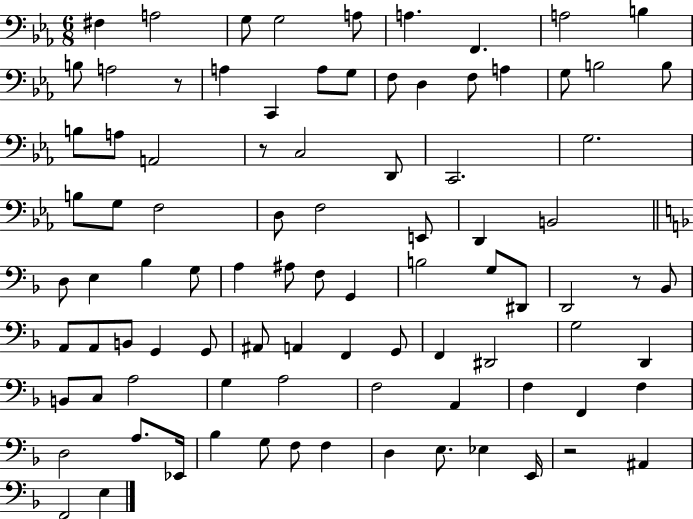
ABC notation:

X:1
T:
M:6/8
L:1/8
K:Eb clef=bass
^F,2 =A,4 | G, G,4 =A, | =A,3 F,,3 | =A,4 =B,2 |
=B, =A,4 z | =A,2 C,,2 =A, G, | F, D,2 F, =A,2 | G, =B,4 =B, |
=B, =A, =A,,4 | z C,4 D,, | C,,6 | G,6 |
=B, G, F,4 | D, F,4 =E,, | D,,2 =B,,4 ||
K:F clef=bass
D, E,2 B,2 G, | A,2 ^A, F, G,,2 | =B,4 G, ^D,, | D,,4 z B,, |
A,, A,, =B,, G,,2 G,, | ^A,, =A,,2 F,,2 G,, | F,,2 ^D,,4 | G,4 D,,2 |
=B,, C, A,4 | G,2 A,4 | F,4 A,,2 | F,2 F,,2 F,2 |
D,4 A,3/2 _E,,/2 | B,2 G, F, F,2 | D,2 E,3/2 _E,2 =E,,/2 | z4 ^A,,2 |
F,,4 E,2 |]